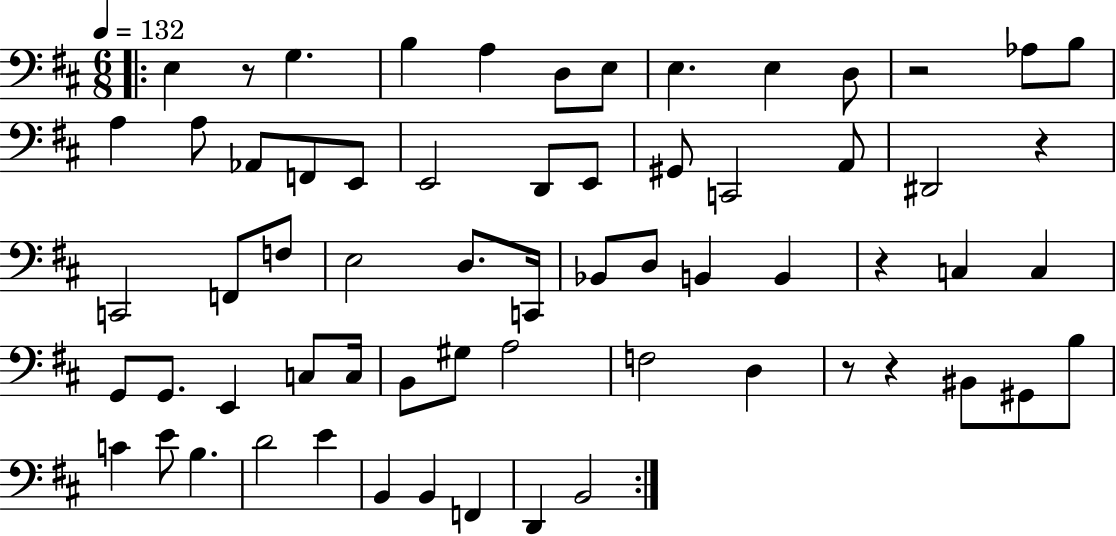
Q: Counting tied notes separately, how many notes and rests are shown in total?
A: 64